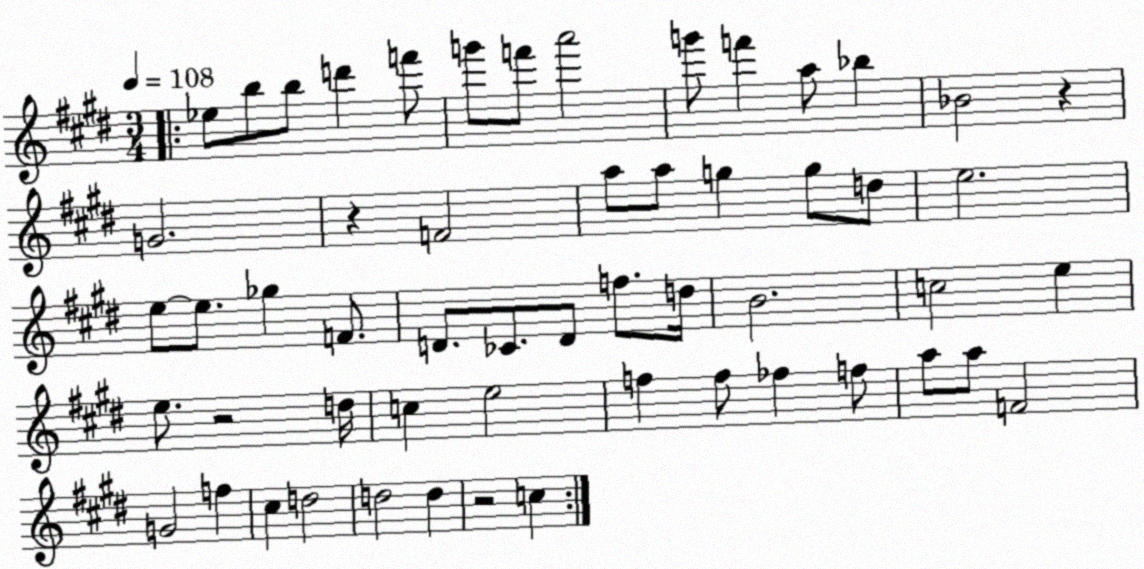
X:1
T:
M:3/4
L:1/8
Q:1/4=108
K:E
|: _e b b =d'2 =f' | =g' =f' a'4 | =g' =f'2 a _b2 | _B4 z2 |
=G6 | z2 =F4 | a a =g2 =g =d | e6 |
e- e3/2 _g2 =F3/2 | =D3/2 _C3/2 =D =f3/2 =d/2 | B6 | =c4 e2 |
e3/2 z4 =d/2 | =c2 e4 | =f2 =f _f2 =f | a a =F4 |
=G4 =f2 | c2 =d4 | =d4 =d2 | z4 =c2 :|